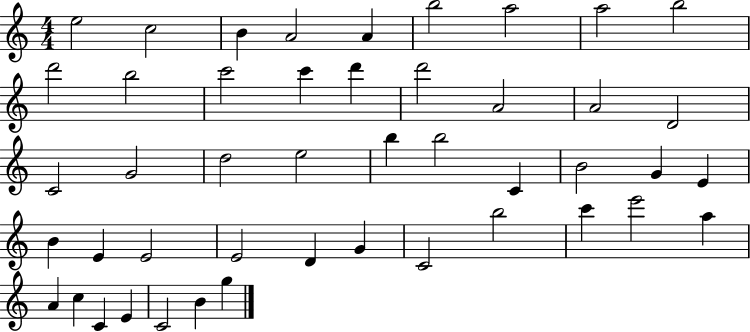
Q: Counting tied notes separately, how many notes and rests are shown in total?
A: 46